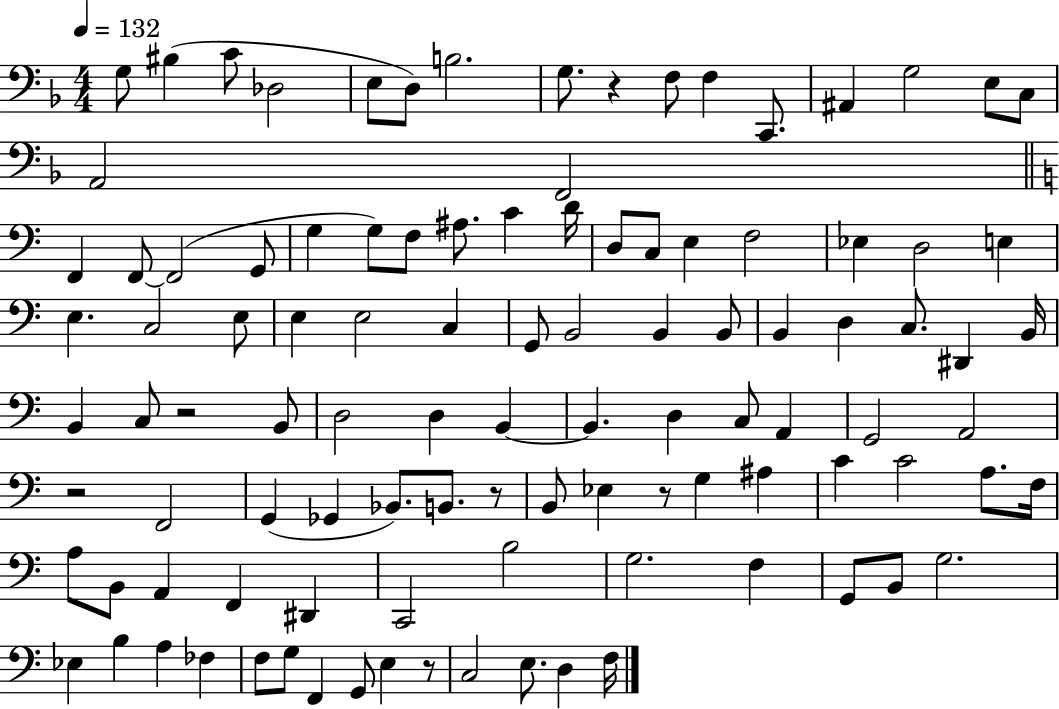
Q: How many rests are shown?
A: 6